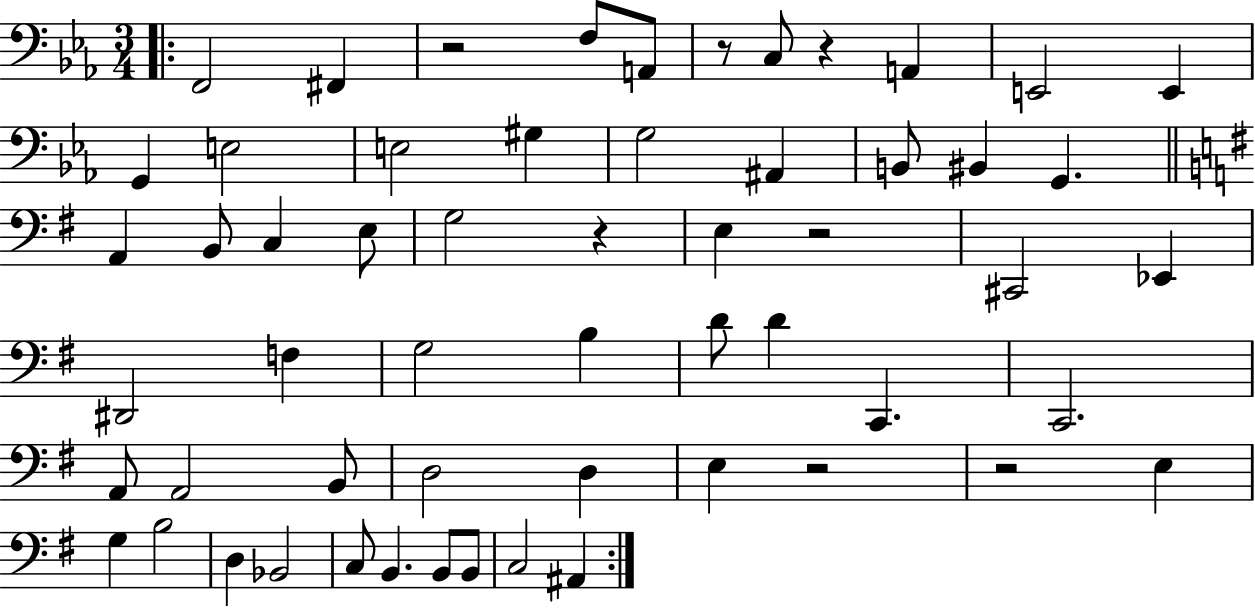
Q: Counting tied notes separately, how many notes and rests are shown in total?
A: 57